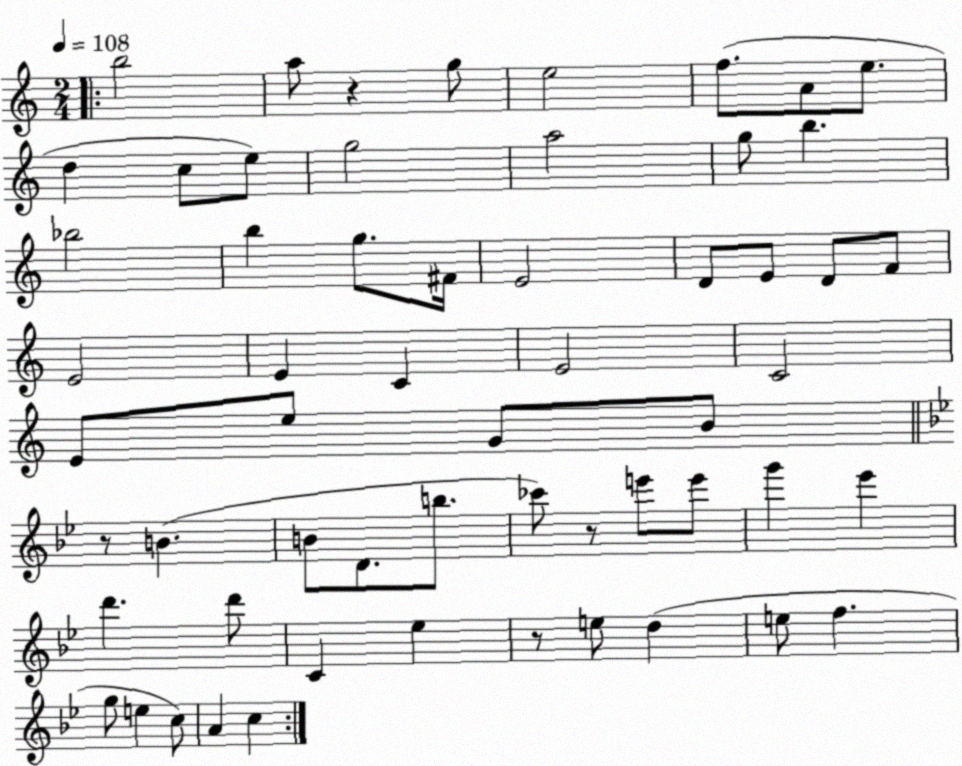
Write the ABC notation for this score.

X:1
T:
M:2/4
L:1/8
Q:1/4=108
K:C
|: b4 | a z2 g | e4 | (f3/2 A e3/2 |
d2 c e) | g4 | a4 | g b3 |
_b4 | b2 g3/2 ^F/2 | E4 | D E D F |
E4 | E2 C2 | E4 | C4 |
E e G B ||
K:Bb
z (=B3 | =B D3/2 =b3/2 | _c') z =e' =e' | g'2 e'2 |
d'3 d' | C2 e2 | z =e (d2 | =e f3 |
g =e2 c) | A2 c2 :|